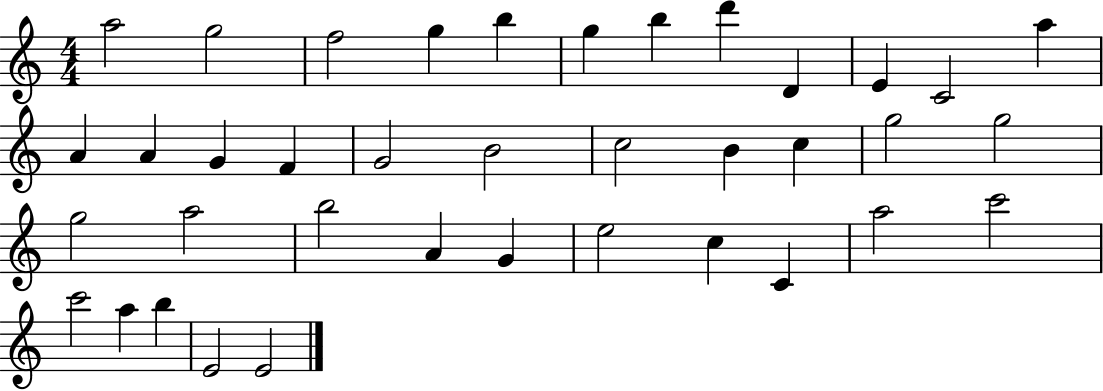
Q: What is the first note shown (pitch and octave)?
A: A5